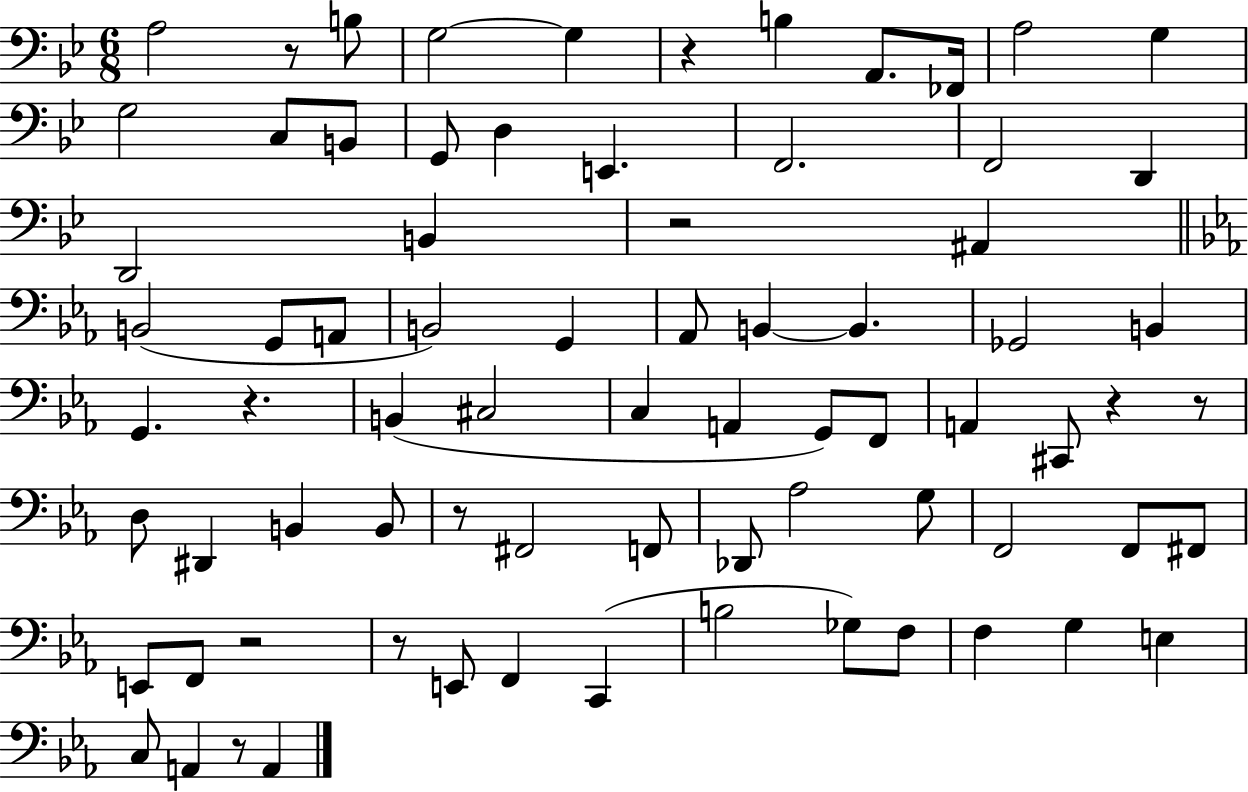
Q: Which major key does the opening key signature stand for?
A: Bb major